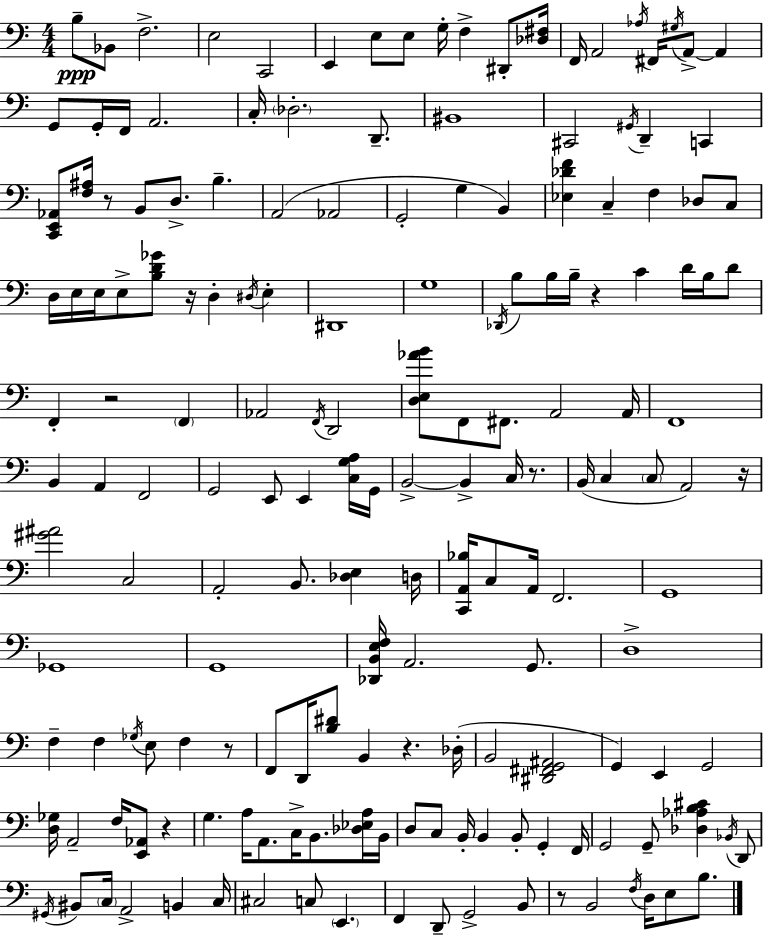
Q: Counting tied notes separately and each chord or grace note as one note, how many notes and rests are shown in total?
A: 173